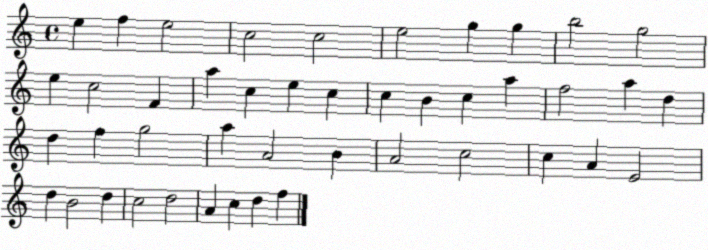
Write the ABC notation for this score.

X:1
T:
M:C
L:1/8
K:C
e2 f2 e4 | c4 c4 | e4 g2 g2 | b4 g4 |
e2 c4 F2 | a2 c2 e2 c2 | c2 B2 c2 a2 | f4 a2 d2 |
d2 f2 g4 | a2 A4 B2 | A4 c4 | c2 A2 E4 |
d2 B4 d2 | c4 d4 | A2 c2 d2 f2 |]